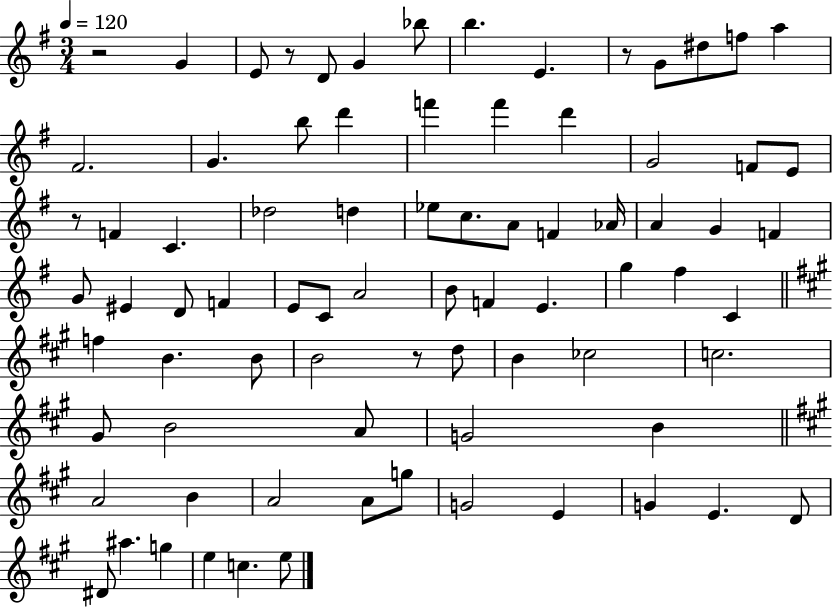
X:1
T:
M:3/4
L:1/8
Q:1/4=120
K:G
z4 G2 | E z D G2 _b | b3 E3 | z G ^d =f a2 |
F6 | G3 b d'2 | =f'2 =f'2 d'2 | G4 =F E |
z =F2 C3 | _d4 =d2 | _e c3/2 A =F2 _A/2 | A2 G2 =F2 |
G ^E2 D =F2 | E C A4 | B =F2 E3 | g2 f2 C2 ||
K:A
=f2 B3 B | B4 z d | B2 _c4 | =c6 |
G B4 A | =G4 B2 ||
K:A
A4 B2 | A4 A =g | =G4 E2 | =G2 E3 D |
^D ^a3 =g2 | e2 =c3 e |]